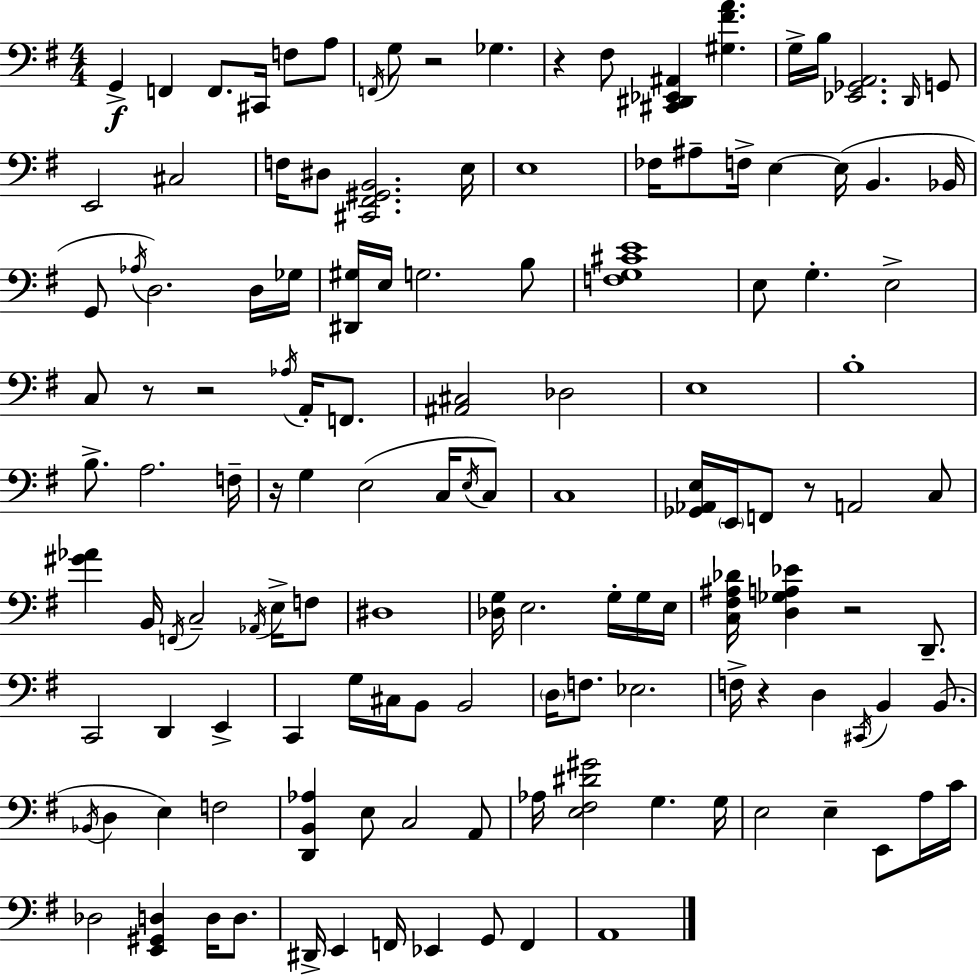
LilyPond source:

{
  \clef bass
  \numericTimeSignature
  \time 4/4
  \key e \minor
  g,4->\f f,4 f,8. cis,16 f8 a8 | \acciaccatura { f,16 } g8 r2 ges4. | r4 fis8 <cis, dis, ees, ais,>4 <gis fis' a'>4. | g16-> b16 <ees, ges, a,>2. \grace { d,16 } g,8 | \break e,2 cis2 | f16 dis8 <cis, fis, gis, b,>2. e16 | e1 | fes16 ais8-- f16-> e4~ e16( b,4. bes,16 | \break g,8 \acciaccatura { aes16 }) d2. d16 ges16 | <dis, gis>16 e16 g2. b8 | <f g cis' e'>1 | e8 g4.-. e2-> | \break c8 r8 r2 \acciaccatura { aes16 } a,16-. f,8. | <ais, cis>2 des2 | e1 | b1-. | \break b8.-> a2. f16-- | r16 g4 e2( c16 \acciaccatura { e16 }) c8 | c1 | <ges, aes, e>16 \parenthesize e,16 f,8 r8 a,2 c8 | \break <gis' aes'>4 b,16 \acciaccatura { f,16 } c2-- \acciaccatura { aes,16 } e16-> f8 | dis1 | <des g>16 e2. g16-. g16 e16 | <c fis ais des'>16 <d ges a ees'>4 r2 d,8.-- | \break c,2 d,4 e,4-> | c,4 g16 cis16 b,8 b,2 | \parenthesize d16 f8. ees2. | f16-> r4 d4 \acciaccatura { cis,16 } b,4 b,8.( | \break \acciaccatura { bes,16 } d4 e4) f2 | <d, b, aes>4 e8 c2 a,8 | aes16 <e fis dis' gis'>2 g4. g16 | e2 e4-- e,8 a16 c'16 | \break des2 <e, gis, d>4 d16 d8. | dis,16-> e,4 f,16 ees,4 g,8 f,4 | a,1 | \bar "|."
}